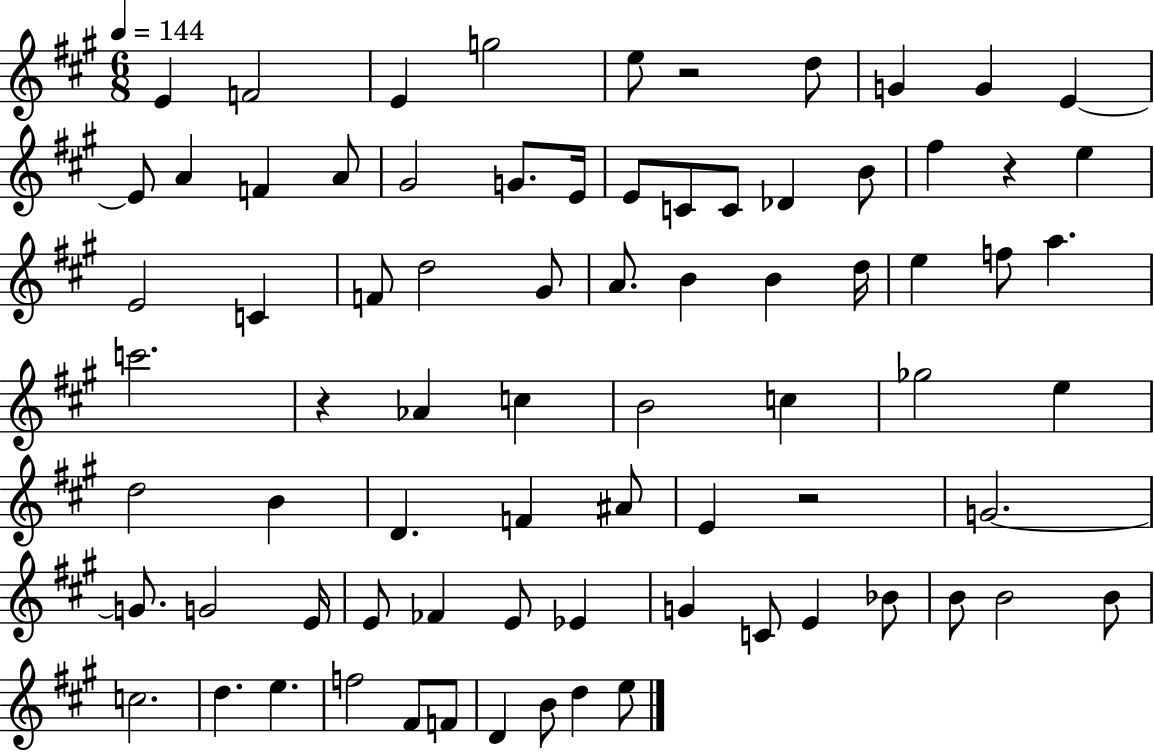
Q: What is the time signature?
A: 6/8